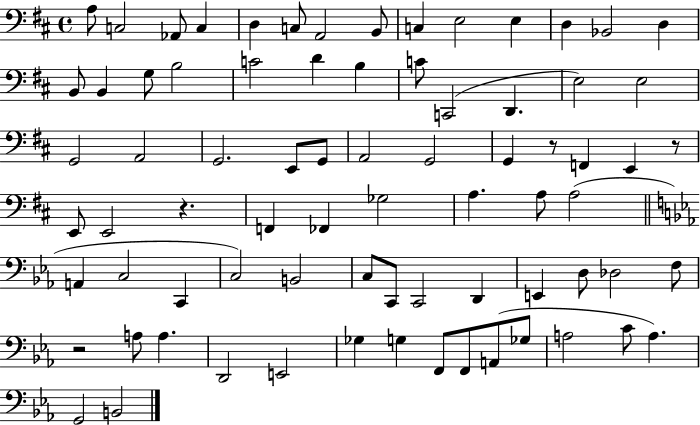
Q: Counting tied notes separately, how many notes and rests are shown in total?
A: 76